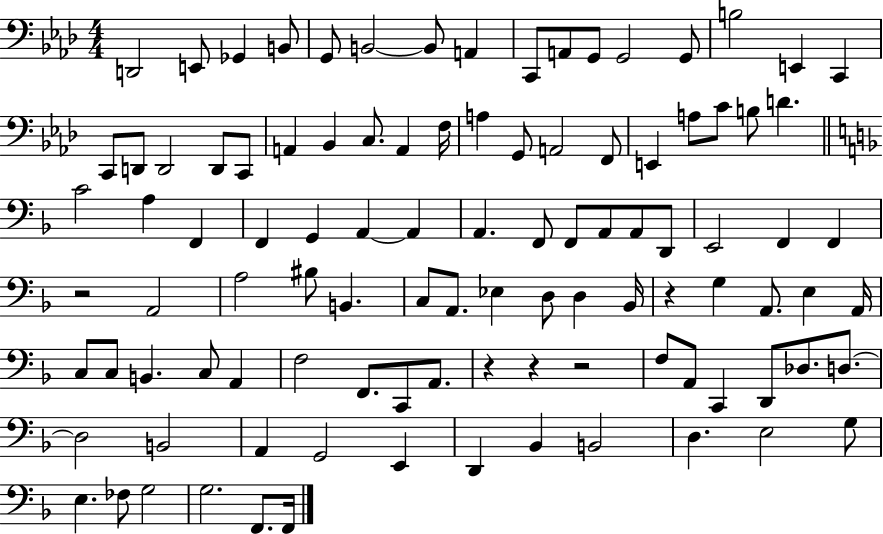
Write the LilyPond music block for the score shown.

{
  \clef bass
  \numericTimeSignature
  \time 4/4
  \key aes \major
  d,2 e,8 ges,4 b,8 | g,8 b,2~ b,8 a,4 | c,8 a,8 g,8 g,2 g,8 | b2 e,4 c,4 | \break c,8 d,8 d,2 d,8 c,8 | a,4 bes,4 c8. a,4 f16 | a4 g,8 a,2 f,8 | e,4 a8 c'8 b8 d'4. | \break \bar "||" \break \key f \major c'2 a4 f,4 | f,4 g,4 a,4~ a,4 | a,4. f,8 f,8 a,8 a,8 d,8 | e,2 f,4 f,4 | \break r2 a,2 | a2 bis8 b,4. | c8 a,8. ees4 d8 d4 bes,16 | r4 g4 a,8. e4 a,16 | \break c8 c8 b,4. c8 a,4 | f2 f,8. c,8 a,8. | r4 r4 r2 | f8 a,8 c,4 d,8 des8. d8.~ | \break d2 b,2 | a,4 g,2 e,4 | d,4 bes,4 b,2 | d4. e2 g8 | \break e4. fes8 g2 | g2. f,8. f,16 | \bar "|."
}